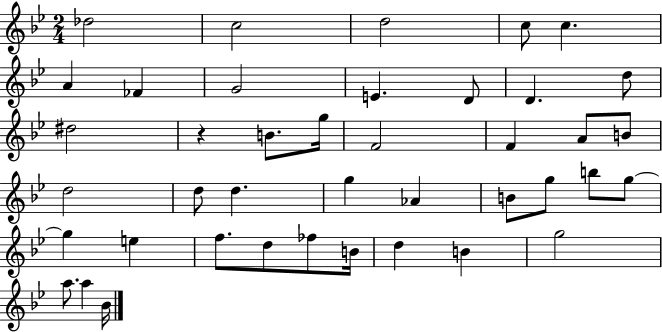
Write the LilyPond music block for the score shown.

{
  \clef treble
  \numericTimeSignature
  \time 2/4
  \key bes \major
  des''2 | c''2 | d''2 | c''8 c''4. | \break a'4 fes'4 | g'2 | e'4. d'8 | d'4. d''8 | \break dis''2 | r4 b'8. g''16 | f'2 | f'4 a'8 b'8 | \break d''2 | d''8 d''4. | g''4 aes'4 | b'8 g''8 b''8 g''8~ | \break g''4 e''4 | f''8. d''8 fes''8 b'16 | d''4 b'4 | g''2 | \break a''8. a''4 bes'16 | \bar "|."
}